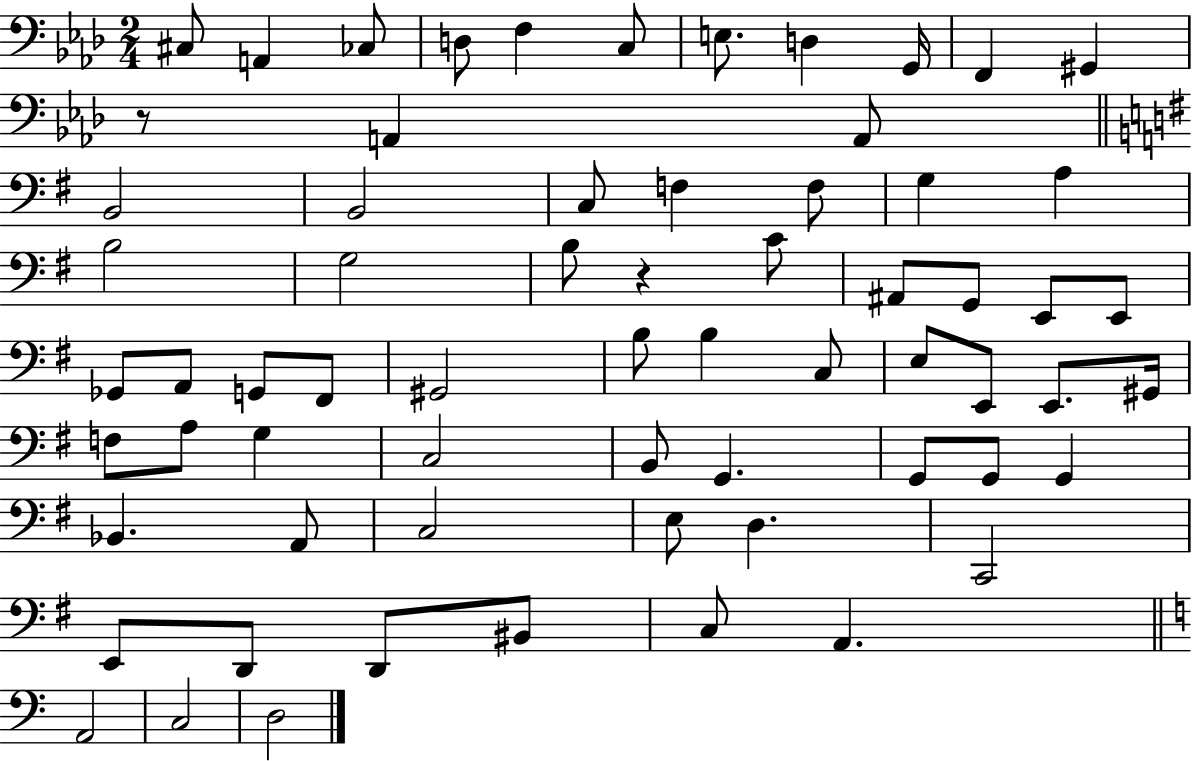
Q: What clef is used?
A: bass